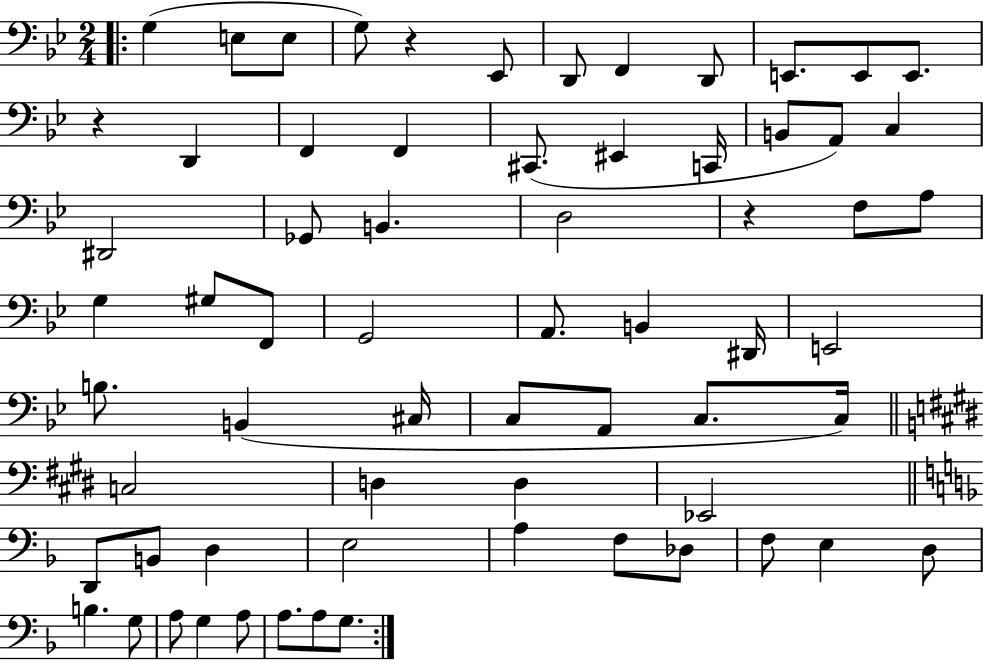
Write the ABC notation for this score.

X:1
T:
M:2/4
L:1/8
K:Bb clef=bass
|: (G,2 =E, =E, | G,) z2 E,, | D,, F,,2 D,, | =E,,3/2 =E,, =E,,3/2 |
z2 D,,2 | F,,2 F,,2 | (^C,,3/2 ^E,,2 =C,,/2 | =B,, A,,) C,2 |
^D,,4 | _G,, =B,,3 | D,4 | z2 F, A, |
G,2 ^G, F,, | G,,4 | A,,3/2 =B,,2 ^D,,/2 | =E,,4 |
=B,3/2 (=B,,2 ^C,/2 | C, A,, C,3/2 C,/2) ||
K:E clef=bass
=C,4 | =D,2 =D,2 | _E,,4 ||
K:Dm clef=bass
D,, =B,, D,2 | E,4 | A,2 F, _D, | F, E,2 D, |
=B,3 G, | A, G,2 A, | A,3/2 A, G,3/2 :|